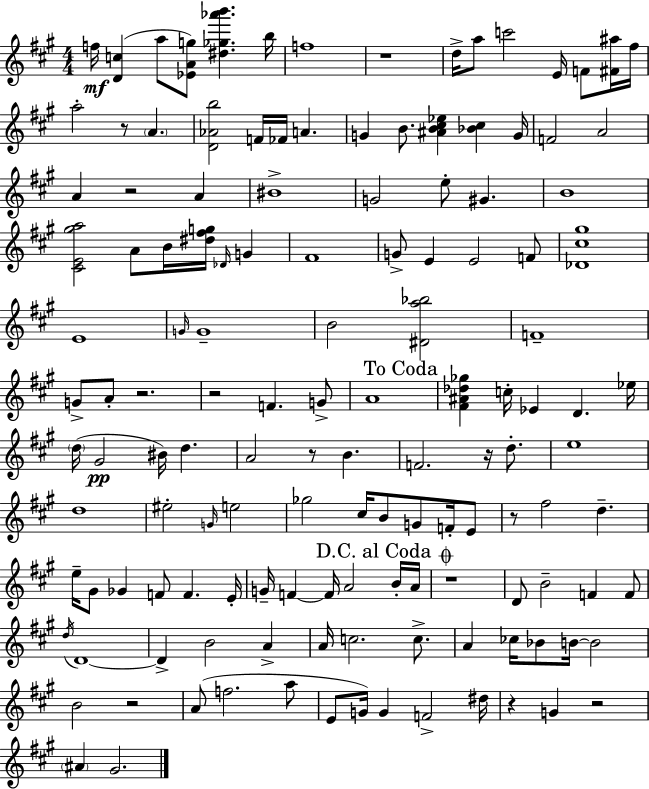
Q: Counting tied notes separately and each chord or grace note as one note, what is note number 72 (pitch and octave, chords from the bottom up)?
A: D5